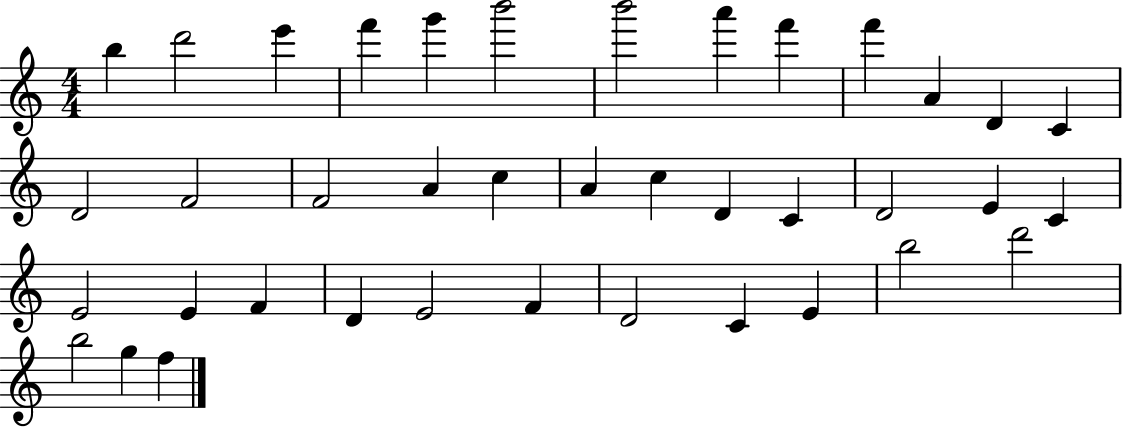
{
  \clef treble
  \numericTimeSignature
  \time 4/4
  \key c \major
  b''4 d'''2 e'''4 | f'''4 g'''4 b'''2 | b'''2 a'''4 f'''4 | f'''4 a'4 d'4 c'4 | \break d'2 f'2 | f'2 a'4 c''4 | a'4 c''4 d'4 c'4 | d'2 e'4 c'4 | \break e'2 e'4 f'4 | d'4 e'2 f'4 | d'2 c'4 e'4 | b''2 d'''2 | \break b''2 g''4 f''4 | \bar "|."
}